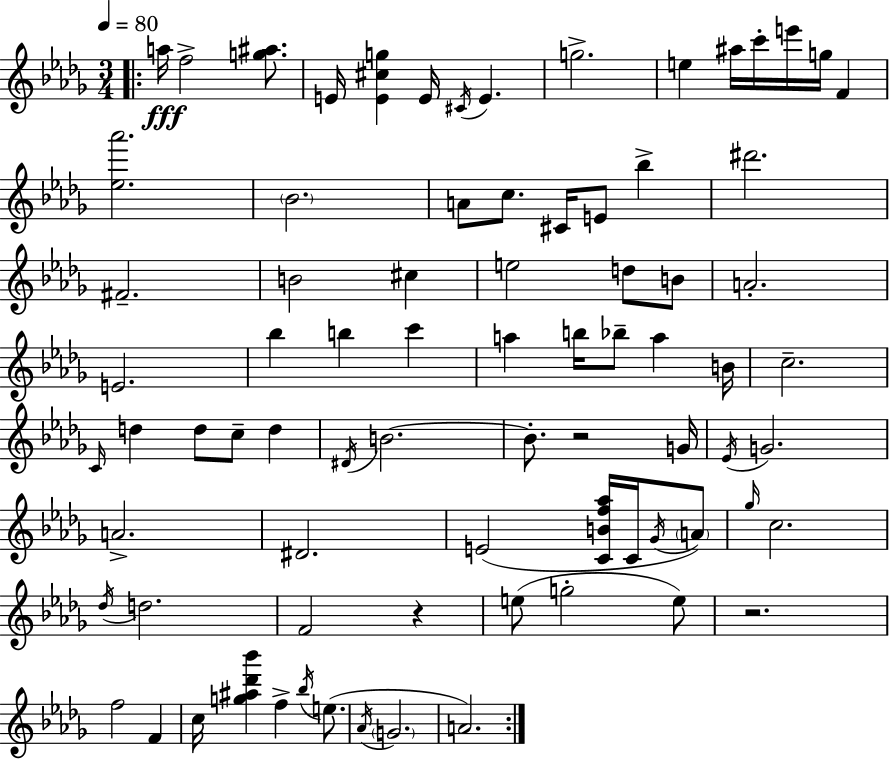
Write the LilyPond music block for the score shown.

{
  \clef treble
  \numericTimeSignature
  \time 3/4
  \key bes \minor
  \tempo 4 = 80
  \repeat volta 2 { \bar ".|:" a''16\fff f''2-> <g'' ais''>8. | e'16 <e' cis'' g''>4 e'16 \acciaccatura { cis'16 } e'4. | g''2.-> | e''4 ais''16 c'''16-. e'''16 g''16 f'4 | \break <ees'' aes'''>2. | \parenthesize bes'2. | a'8 c''8. cis'16 e'8 bes''4-> | dis'''2. | \break fis'2.-- | b'2 cis''4 | e''2 d''8 b'8 | a'2.-. | \break e'2. | bes''4 b''4 c'''4 | a''4 b''16 bes''8-- a''4 b'16 | c''2.-- | \break \grace { c'16 } d''4 d''8 c''8-- d''4 | \acciaccatura { dis'16 } b'2.~ | b'8.-. r2 g'16 | \acciaccatura { ees'16 } g'2. | \break a'2.-> | dis'2. | e'2( <c' b' f'' aes''>16 c'16 \acciaccatura { ges'16 } \parenthesize a'8) | \grace { ges''16 } c''2. | \break \acciaccatura { des''16 } d''2. | f'2 r4 | e''8( g''2-. e''8) | r2. | \break f''2 f'4 | c''16 <g'' ais'' des''' bes'''>4 f''4-> \acciaccatura { bes''16 } e''8.( | \acciaccatura { aes'16 } \parenthesize g'2. | a'2.) | \break }
}